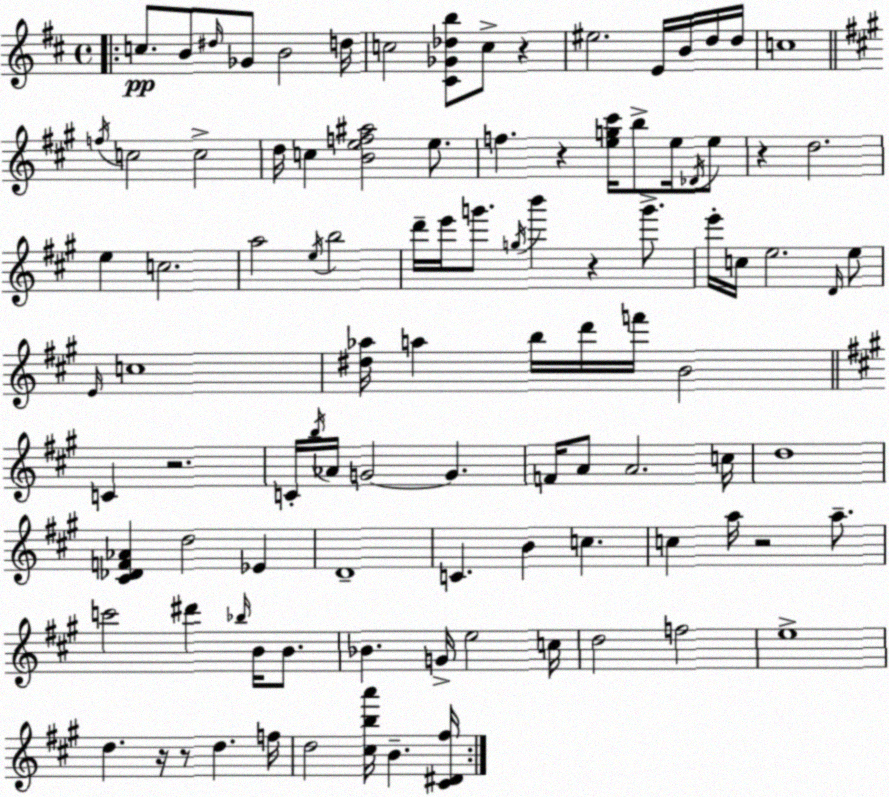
X:1
T:
M:C
L:1/8
K:D
|: !pp!=c3/2 B {^d/2} _G B4 =d/2 | =c4 [^C_G_db] !accent!=c z2 | ^e6 =E/2 B/2 d/2 d/2 | =c8 ||
K:A
{/=f/2} =c4 !accent!=c4 | d/2 =c2 [Be=f^a]4 e3/2 | =f3 z2 [e=gc']/2 !accent!b e/2 {/_D/2} e | z2 d6 |
e2 =c6 | a4 {/e/2} b4 | !tenuto!d'/2 e'/2 =g'3/2 {/=g/2} b'2 z2 !accent!=g'3/2 | .e'/2 =c/2 e6 {D/2} e |
{E/2} =c8 | [^d_a]/2 =a2 b/2 =d'/2 =f'/2 B4 ||
K:A
=C2 z6 | .=C/2 {/b/2} _A/2 =G4- =G3 | =F/2 A A6 =c/2 | d8 |
[C_D=F_A]2 =d4 _E2 | !tenuto!D8 | =C3 B2 =c3 | =c2 a/2 z4 !tenuto!a3/2 |
=c'4 ^d'2 {_b/2} =B/2 =B3/2 | _B3 !accent!=G/2 e4 =c/2 | d4 =f4 | !accent!e8 |
d3 z/2 z d3 =f/2 | d4 [cba']/2 !tenuto!B3 [C^Df]/2 :|